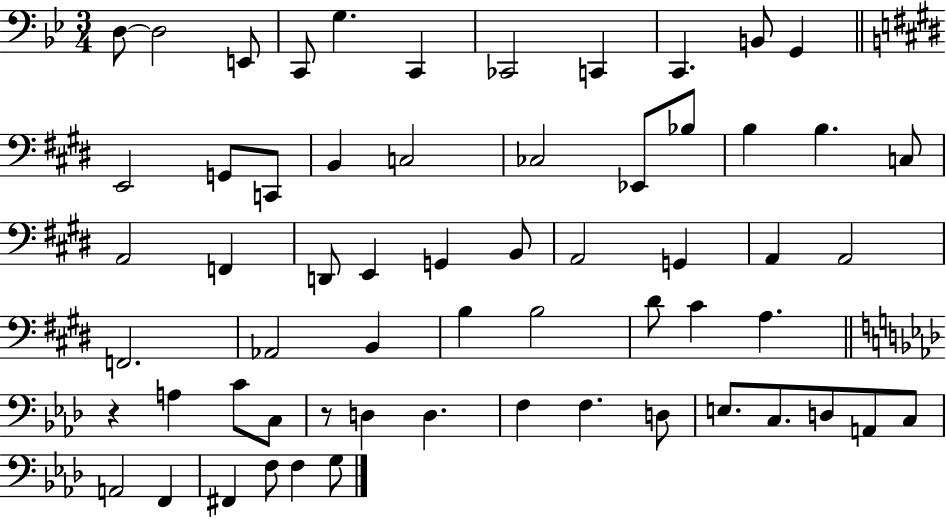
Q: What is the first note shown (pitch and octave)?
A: D3